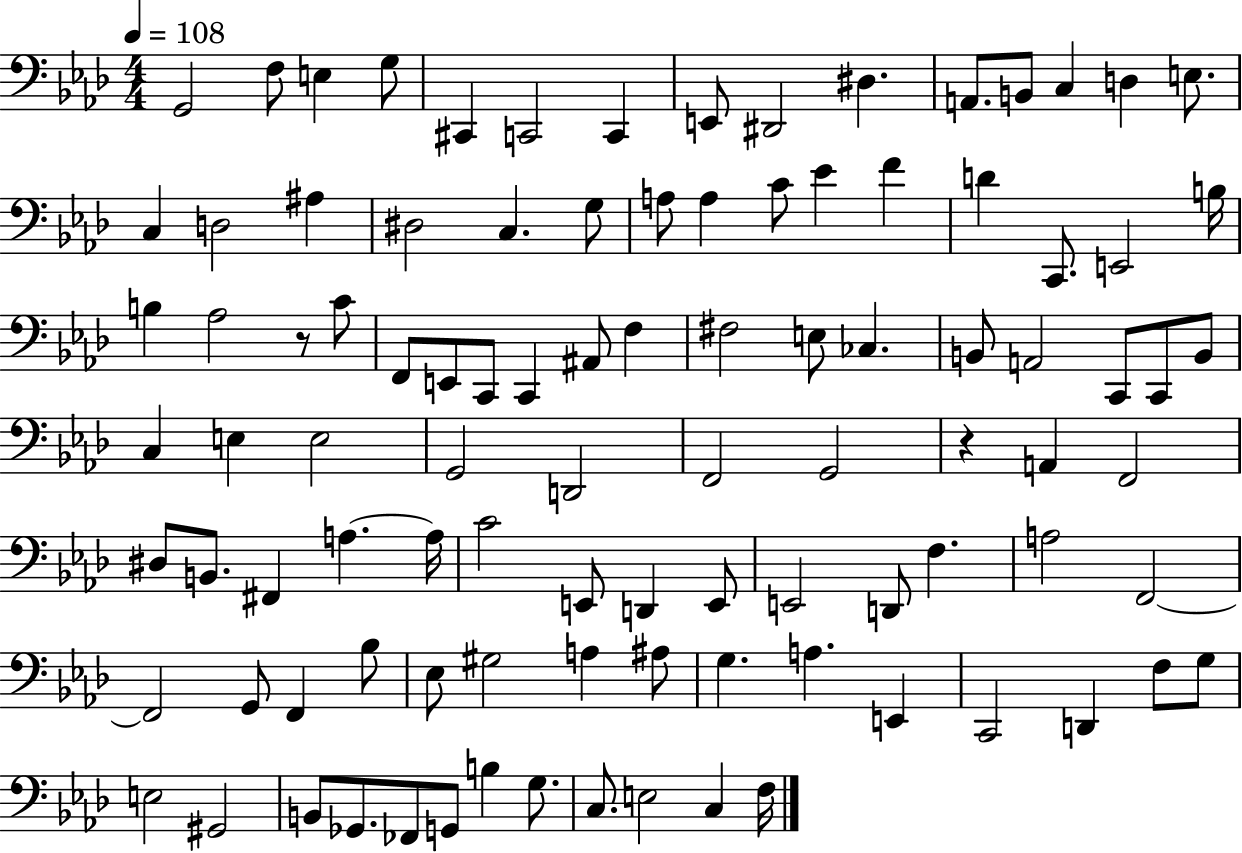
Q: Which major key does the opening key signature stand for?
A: Ab major